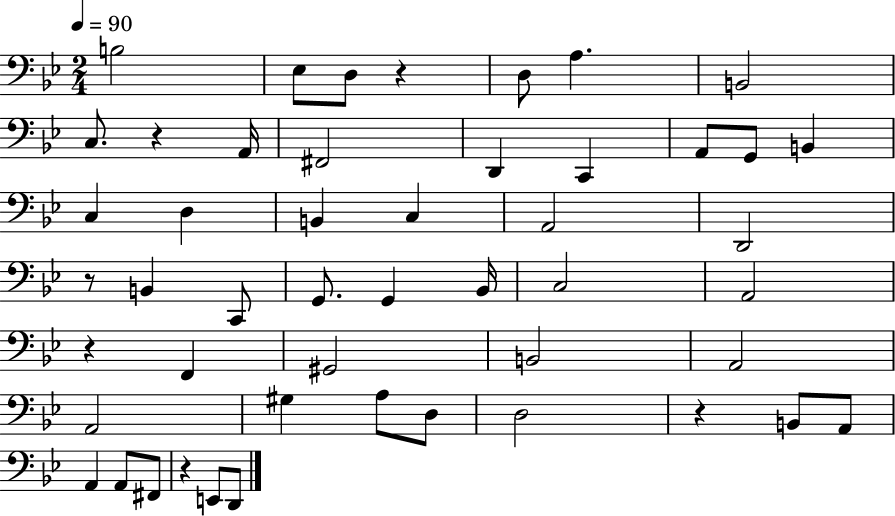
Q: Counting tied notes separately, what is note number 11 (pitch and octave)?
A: C2